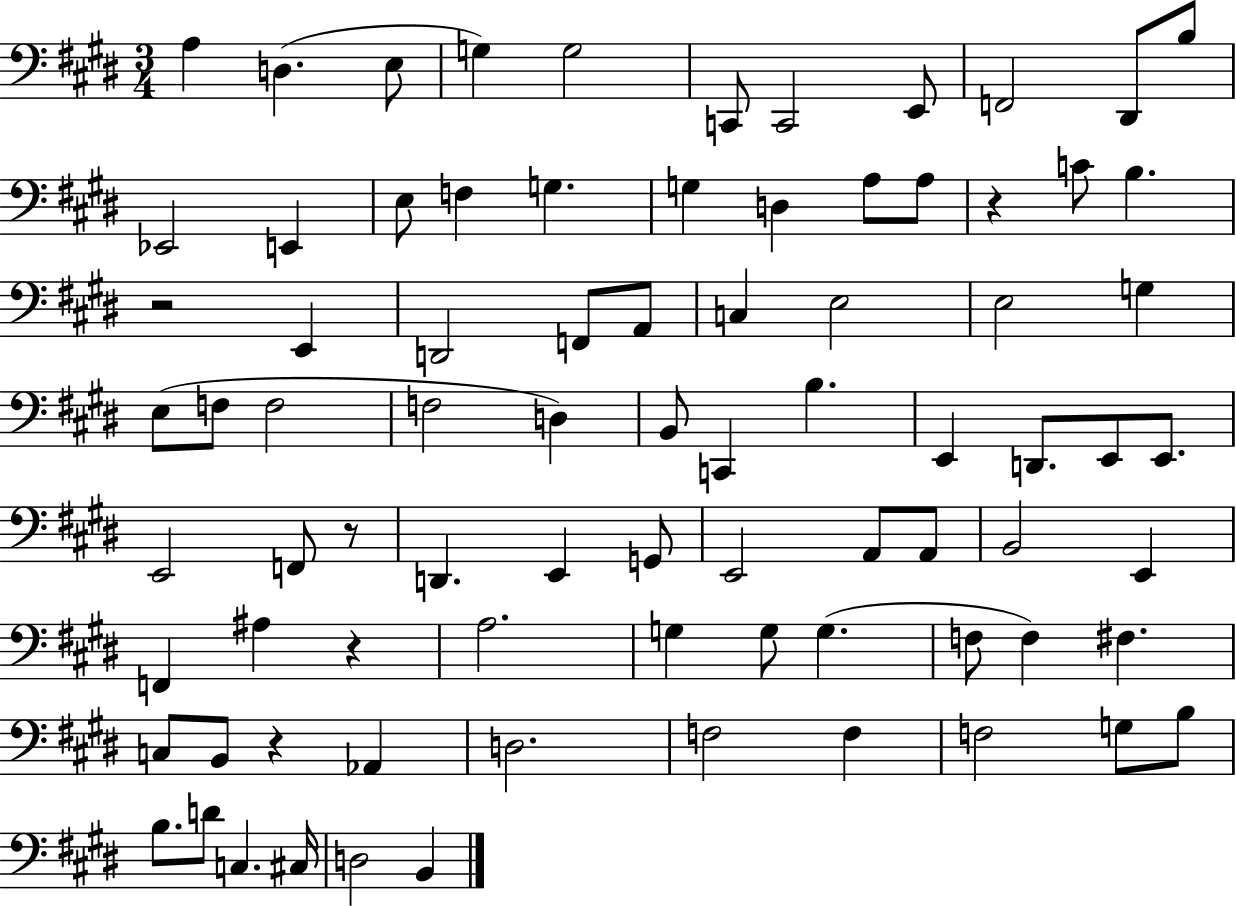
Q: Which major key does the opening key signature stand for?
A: E major